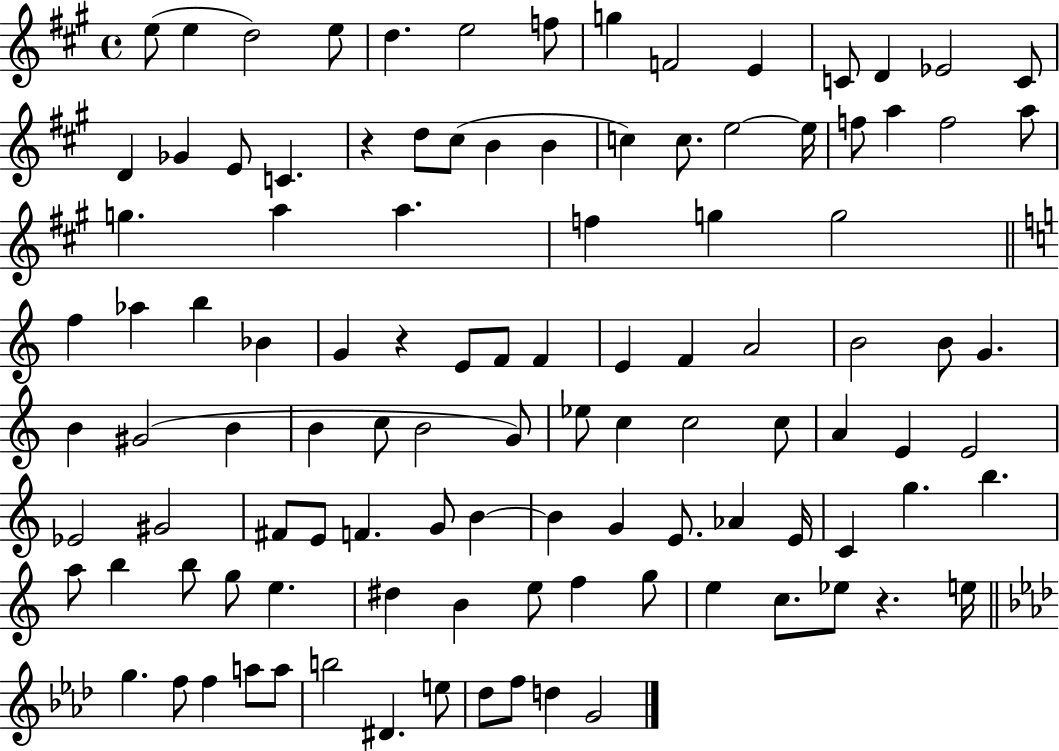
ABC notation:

X:1
T:
M:C
L:1/8
K:A
(e e2 d4) e | d3 e4 =f | =g2 =F4 E2 | =C D2 _E4 =C |
D2 _G2 E =C3 | z2 d (c B2 B2 | =c2) =c3/2 e4- e/2 | =f a2 =f4 a |
=g3 a2 a3 | =f2 =g2 =g4 ||
K:Am
f2 _a2 b2 _B2 | G2 z2 E F F2 | E2 F2 A4 | B4 B G3 |
B2 (^G4 B2 | B2 c B4 G) | _e c2 c4 c | A2 E2 E4 |
_E4 ^G4 | ^F E =F3 G B2- | B2 G2 E3/2 _A2 E/2 | C2 g3 b3 |
a b2 b g e3 | ^d2 B2 e f2 g | e2 c3/2 _e z3 =e/2 ||
K:Ab
g3 f f2 =a =a | =b4 ^D3 =e | d f =d2 G4 |]